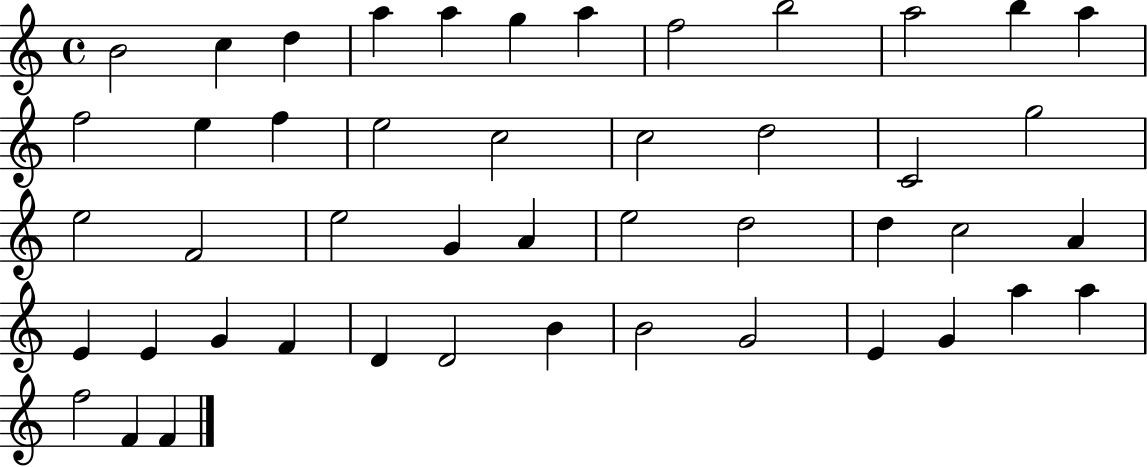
{
  \clef treble
  \time 4/4
  \defaultTimeSignature
  \key c \major
  b'2 c''4 d''4 | a''4 a''4 g''4 a''4 | f''2 b''2 | a''2 b''4 a''4 | \break f''2 e''4 f''4 | e''2 c''2 | c''2 d''2 | c'2 g''2 | \break e''2 f'2 | e''2 g'4 a'4 | e''2 d''2 | d''4 c''2 a'4 | \break e'4 e'4 g'4 f'4 | d'4 d'2 b'4 | b'2 g'2 | e'4 g'4 a''4 a''4 | \break f''2 f'4 f'4 | \bar "|."
}